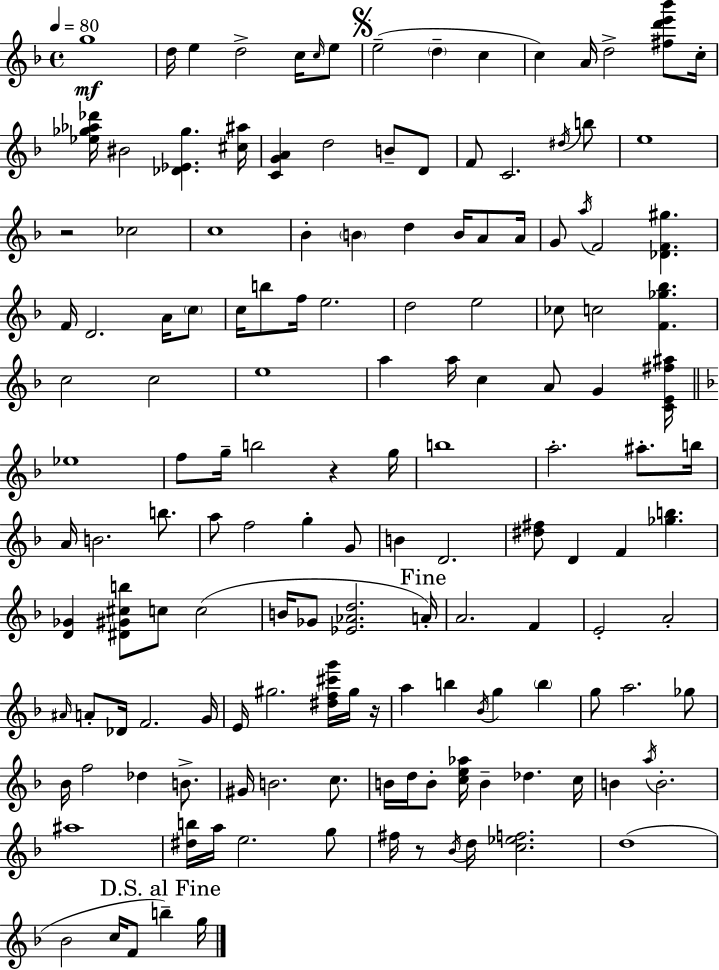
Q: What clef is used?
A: treble